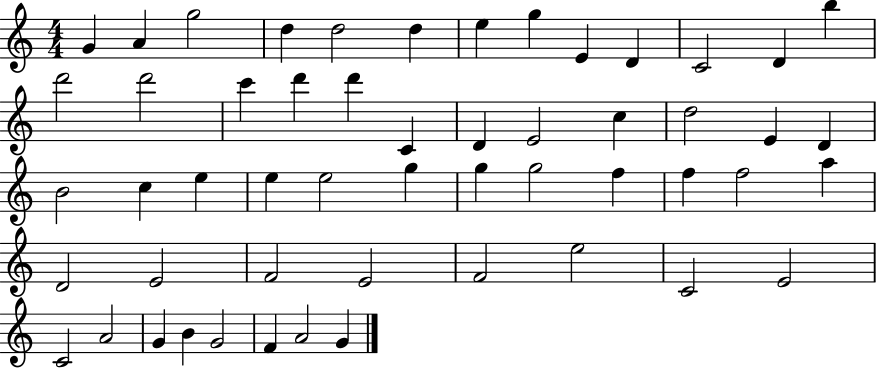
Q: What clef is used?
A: treble